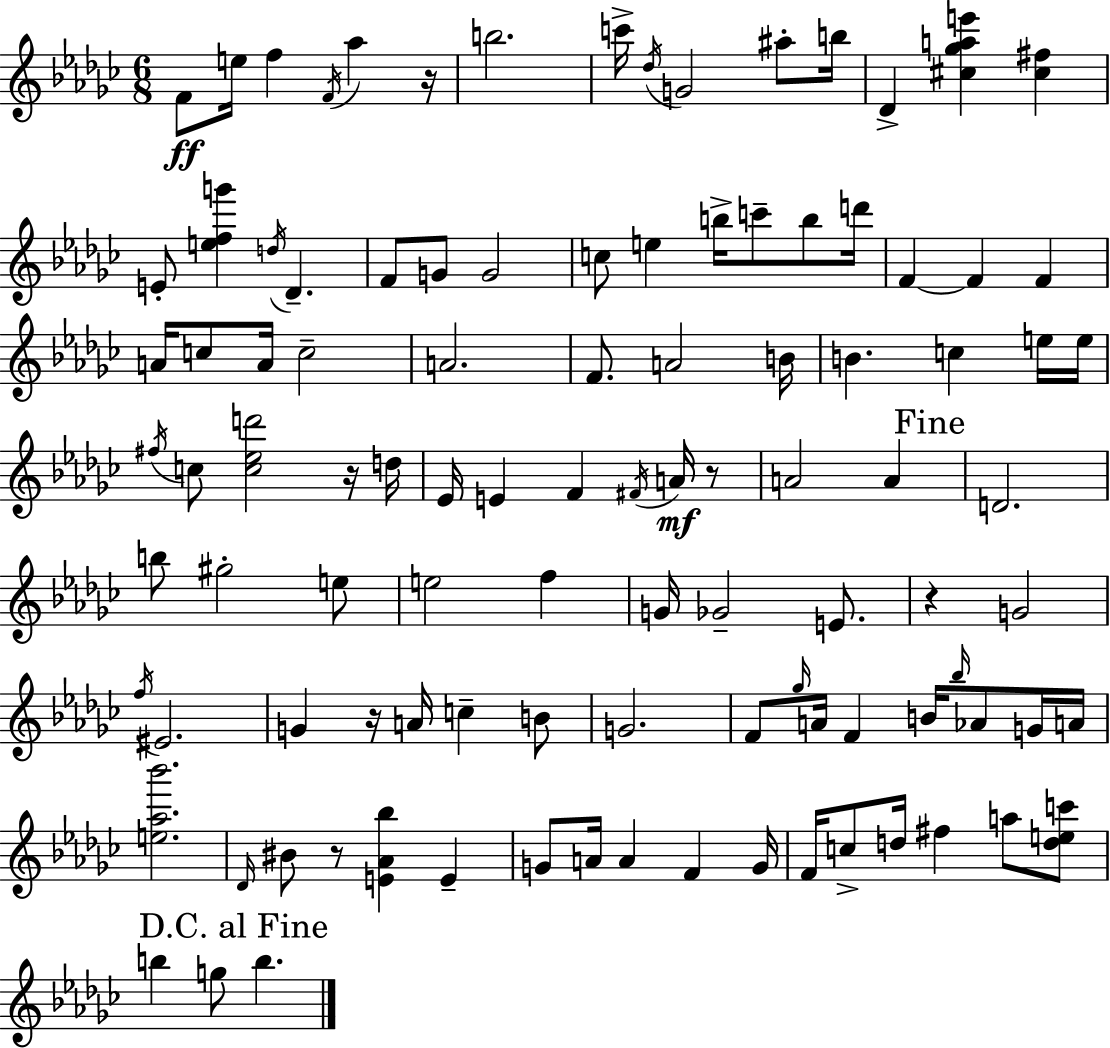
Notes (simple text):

F4/e E5/s F5/q {F4/s} Ab5/q R/s B5/h. C6/s {Db5/s} G4/h A#5/e B5/s Db4/q [C#5,Gb5,A5,E6]/q [C#5,F#5]/q E4/e [E5,F5,G6]/q {D5/s} Db4/q. F4/e G4/e G4/h C5/e E5/q B5/s C6/e B5/e D6/s F4/q F4/q F4/q A4/s C5/e A4/s C5/h A4/h. F4/e. A4/h B4/s B4/q. C5/q E5/s E5/s {F#5/s} C5/e [C5,Eb5,D6]/h R/s D5/s Eb4/s E4/q F4/q {F#4/s} A4/s R/e A4/h A4/q D4/h. B5/e G#5/h E5/e E5/h F5/q G4/s Gb4/h E4/e. R/q G4/h {F5/s} E#4/h. G4/q R/s A4/s C5/q B4/e G4/h. F4/e {Gb5/s} A4/s F4/q B4/s {Bb5/s} Ab4/e G4/s A4/s [E5,Ab5,Bb6]/h. {Db4/s} B#4/e R/e [E4,Ab4,Bb5]/q E4/q G4/e A4/s A4/q F4/q G4/s F4/s C5/e D5/s F#5/q A5/e [D5,E5,C6]/e B5/q G5/e B5/q.